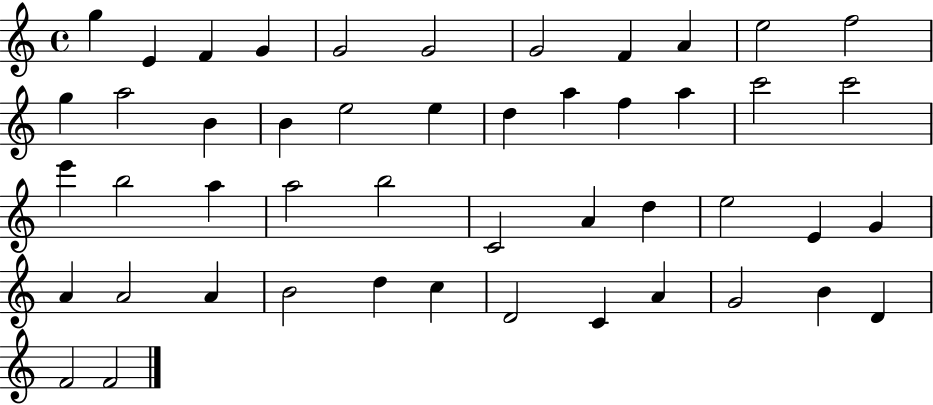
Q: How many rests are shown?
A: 0